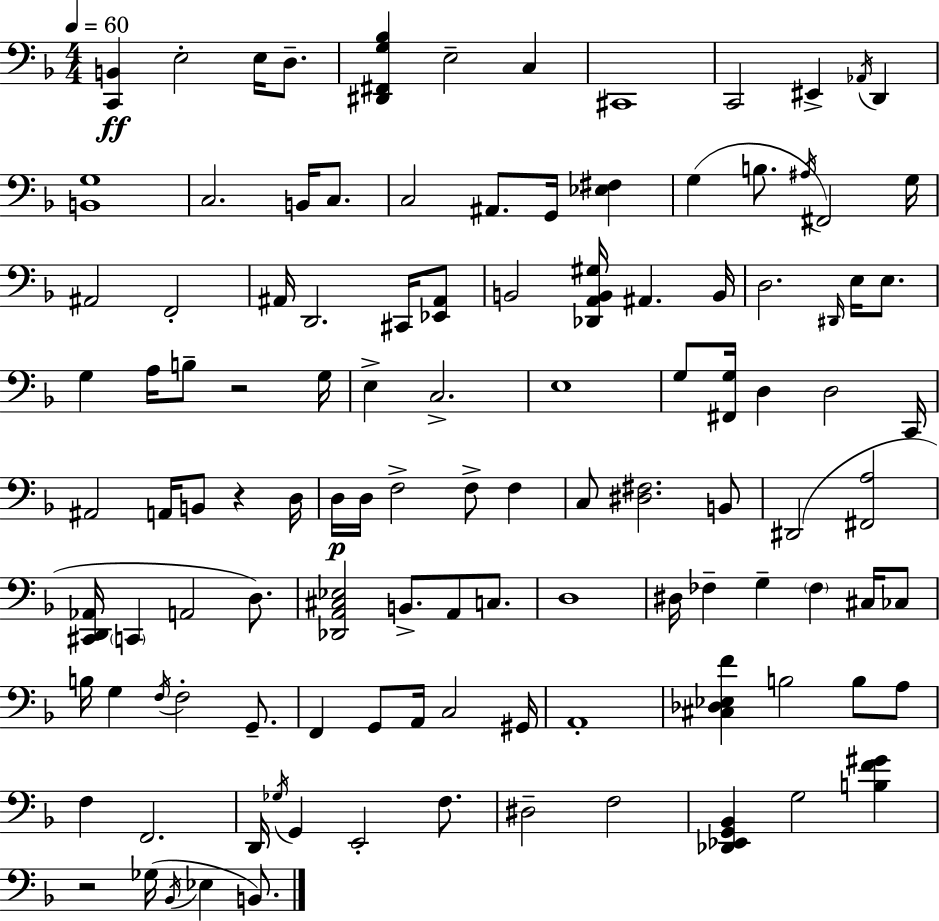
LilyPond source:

{
  \clef bass
  \numericTimeSignature
  \time 4/4
  \key d \minor
  \tempo 4 = 60
  <c, b,>4\ff e2-. e16 d8.-- | <dis, fis, g bes>4 e2-- c4 | cis,1 | c,2 eis,4-> \acciaccatura { aes,16 } d,4 | \break <b, g>1 | c2. b,16 c8. | c2 ais,8. g,16 <ees fis>4 | g4( b8. \acciaccatura { ais16 } fis,2) g16 | \break ais,2 f,2-. | ais,16 d,2. cis,16 <ees, ais,>8 | b,2 <des, a, b, gis>16 ais,4. b,16 | d2. \grace { dis,16 } e16 e8. | \break g4 a16 b8-- r2 g16 | e4-> c2.-> | e1 | g8 <fis, g>16 d4 d2 c,16 | \break ais,2 a,16 b,8 r4 d16 | d16\p d16 f2-> f8-> f4 | c8 <dis fis>2. b,8 | dis,2( <fis, a>2 | \break <cis, d, aes,>16 \parenthesize c,4 a,2 d8.) | <des, a, cis ees>2 b,8.-> a,8 c8. | d1 | dis16 fes4-- g4-- \parenthesize fes4 cis16 ces8 | \break b16 g4 \acciaccatura { f16 } f2-. g,8.-- | f,4 g,8 a,16 c2 gis,16 | a,1-. | <cis des ees f'>4 b2 b8 a8 | \break f4 f,2. | d,16 \acciaccatura { ges16 } g,4 e,2-. f8. | dis2-- f2 | <des, ees, g, bes,>4 g2 <b f' gis'>4 | \break r2 ges16( \acciaccatura { bes,16 } ees4 b,8.) | \bar "|."
}